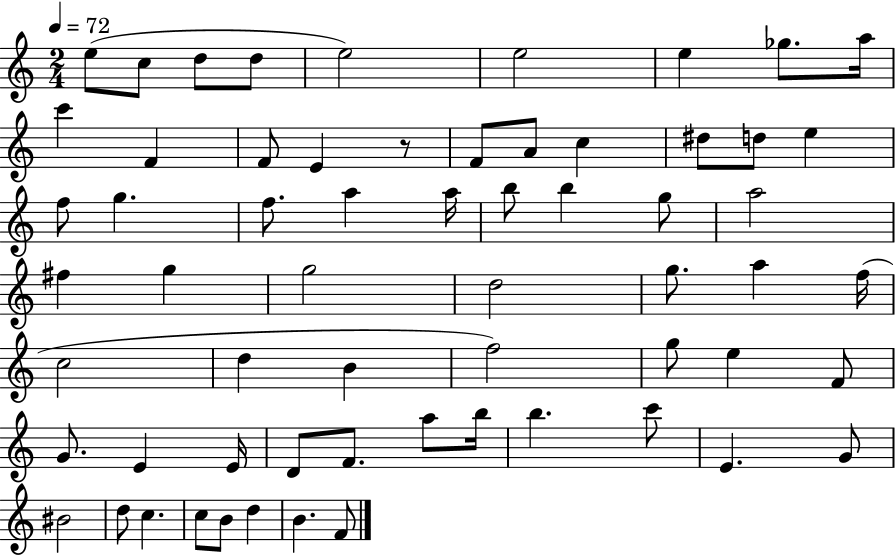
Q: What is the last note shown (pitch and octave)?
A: F4